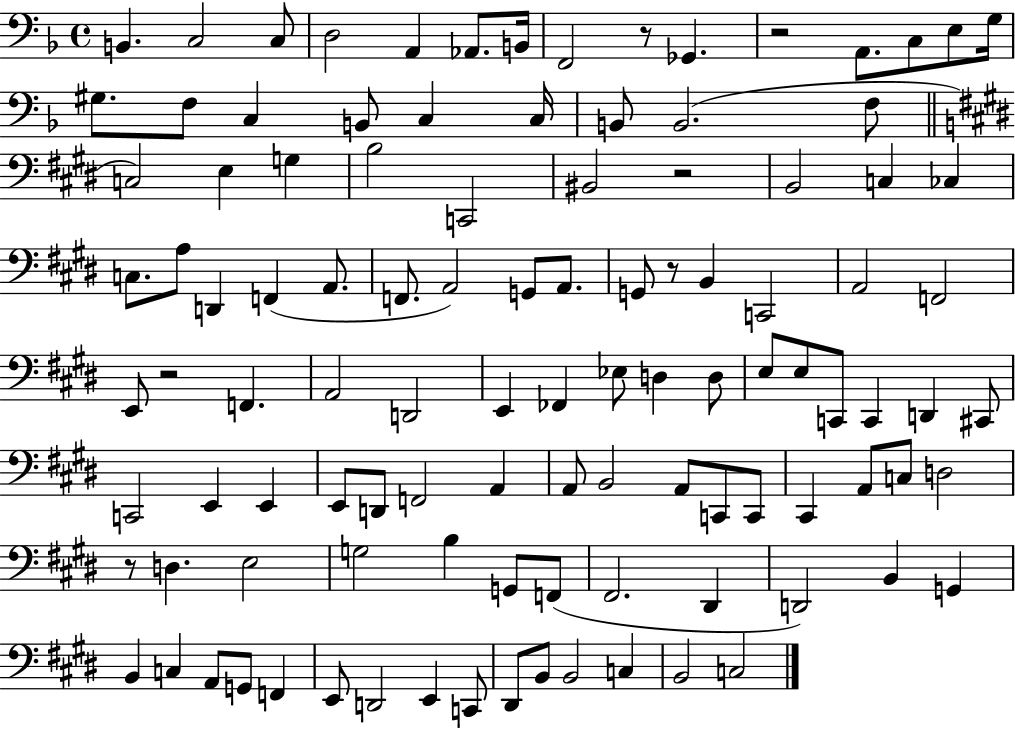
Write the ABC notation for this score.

X:1
T:
M:C
L:1/8
K:F clef=bass
=B,,3 C,4 C, | D,4 A,,2 _A,,3/2 =B,,/2 | F,,4 z _G,,3 | z4 A,,3/2 C, E, G,/2 |
^G,3/2 F, C,2 =B,, C,2 C,/2 | =B,, (=B,,6 F, ||
K:E clef=bass
=C,4) E,2 =G,2 | B,4 =C,,4 | ^B,,4 z4 | B,,4 =C,2 _C,2 |
=C,3/2 A, =D,,2 (=F,,2 A,,3/2 | =F,,3/2 A,,4) =G,, A,,3/2 | =G,, z B,,2 =C,,4 | A,,4 =F,,4 |
E,, z4 =F,,3 | A,,4 =D,,4 | E,,2 _F,,2 _E, =D,2 =D, | E, E, =C,, =C,,2 =D,,2 ^C,, |
=C,,4 E,,2 E,,2 | E,, =D,, =F,,4 A,,2 | A,, B,,4 A,, =C,, =C,, | C,,2 A,, =C, =D,4 |
z =D,3 E,4 | =G,4 B,2 =G,, (=F,, | F,,6 D,,2 | =D,,4) B,,2 =G,,2 |
B,,2 =C,2 A,, =G,, =F,,2 | E,, =D,,4 E,,2 =C,, | D,, B,, B,,4 =C,2 | B,,4 =C,4 |]